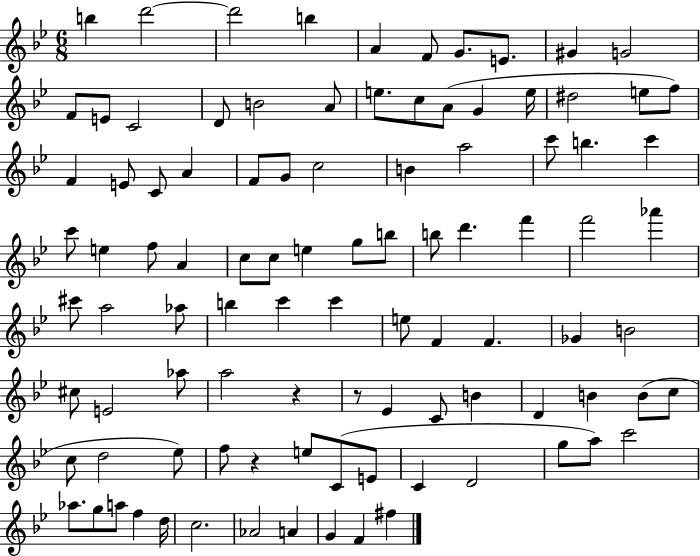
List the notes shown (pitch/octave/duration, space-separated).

B5/q D6/h D6/h B5/q A4/q F4/e G4/e. E4/e. G#4/q G4/h F4/e E4/e C4/h D4/e B4/h A4/e E5/e. C5/e A4/e G4/q E5/s D#5/h E5/e F5/e F4/q E4/e C4/e A4/q F4/e G4/e C5/h B4/q A5/h C6/e B5/q. C6/q C6/e E5/q F5/e A4/q C5/e C5/e E5/q G5/e B5/e B5/e D6/q. F6/q F6/h Ab6/q C#6/e A5/h Ab5/e B5/q C6/q C6/q E5/e F4/q F4/q. Gb4/q B4/h C#5/e E4/h Ab5/e A5/h R/q R/e Eb4/q C4/e B4/q D4/q B4/q B4/e C5/e C5/e D5/h Eb5/e F5/e R/q E5/e C4/e E4/e C4/q D4/h G5/e A5/e C6/h Ab5/e. G5/e A5/e F5/q D5/s C5/h. Ab4/h A4/q G4/q F4/q F#5/q